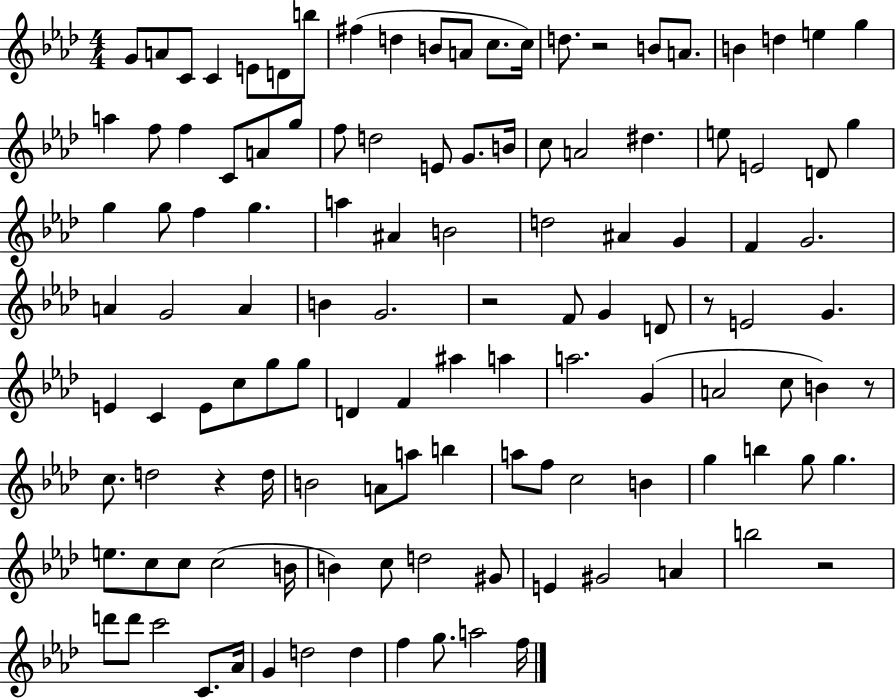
X:1
T:
M:4/4
L:1/8
K:Ab
G =A C C2 =E =D =b | (^f2 =d2 =B =A c3/2 c/2) | =d3/2 z4 =B =A3/2 | =B2 =d2 =e2 g2 |
=a2 f f2 C =A g | f =d4 =E G3/2 =B/2 | c =A4 ^d3 | =e =E4 =D g2 |
g2 g f2 g3 | =a2 ^A2 =B4 | =d4 ^A2 G2 | F2 G6 |
=A2 G4 =A2 | =B2 G6 | z4 F G2 =D | z =E4 G3 |
=E2 C2 =E c g g | =D2 F2 ^a2 =a2 | =a6 (G2 | =A4 c =B2) z |
c3/2 =d4 z2 =d/2 | =B4 =A =a =b2 | =a f c4 =B2 | g2 =b2 g g3 |
=e3/2 c c (c4 =B/2 | =B2) c =d4 ^G | =E2 ^G4 =A2 | =b4 z4 |
=d' =d' c'4 C3/2 A/2 | G2 =d4 =d2 | f2 g3/2 =a4 f/2 |]